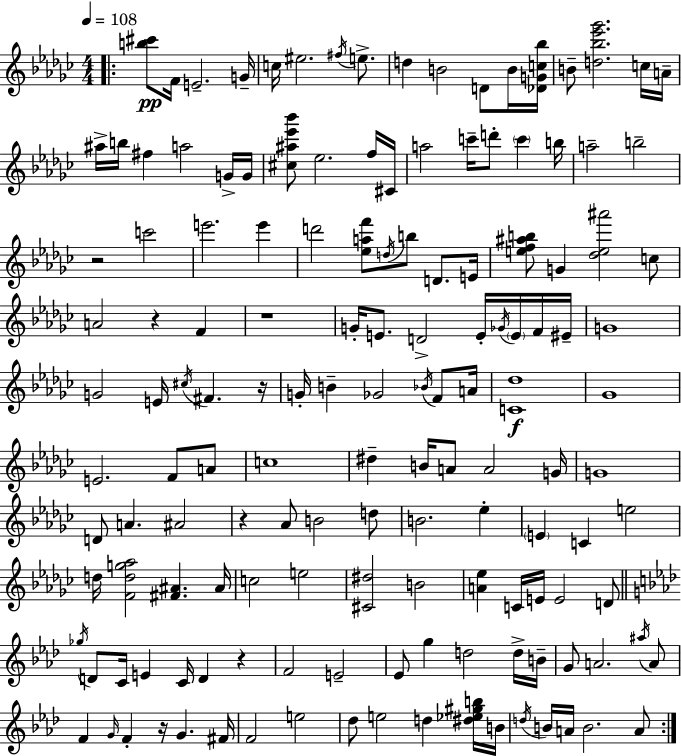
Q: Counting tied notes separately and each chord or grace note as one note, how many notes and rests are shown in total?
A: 145